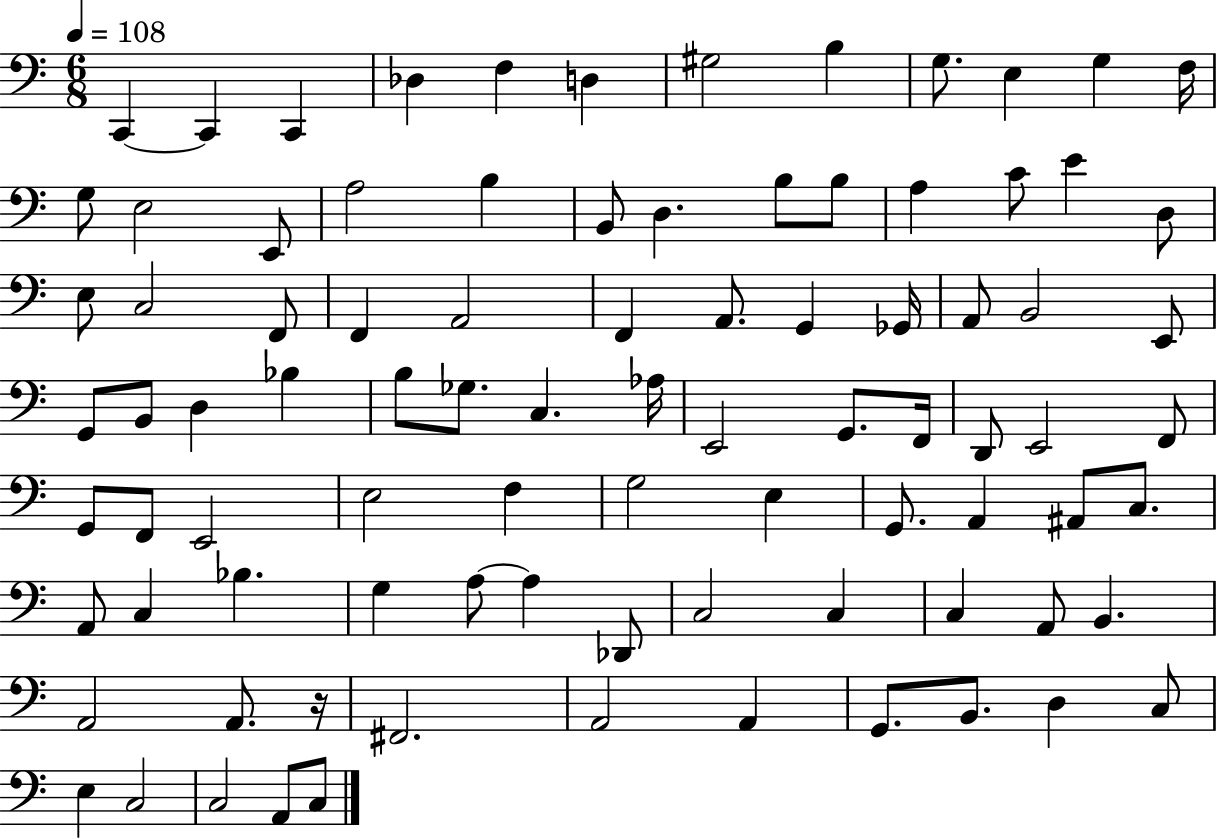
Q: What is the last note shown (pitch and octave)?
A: C3